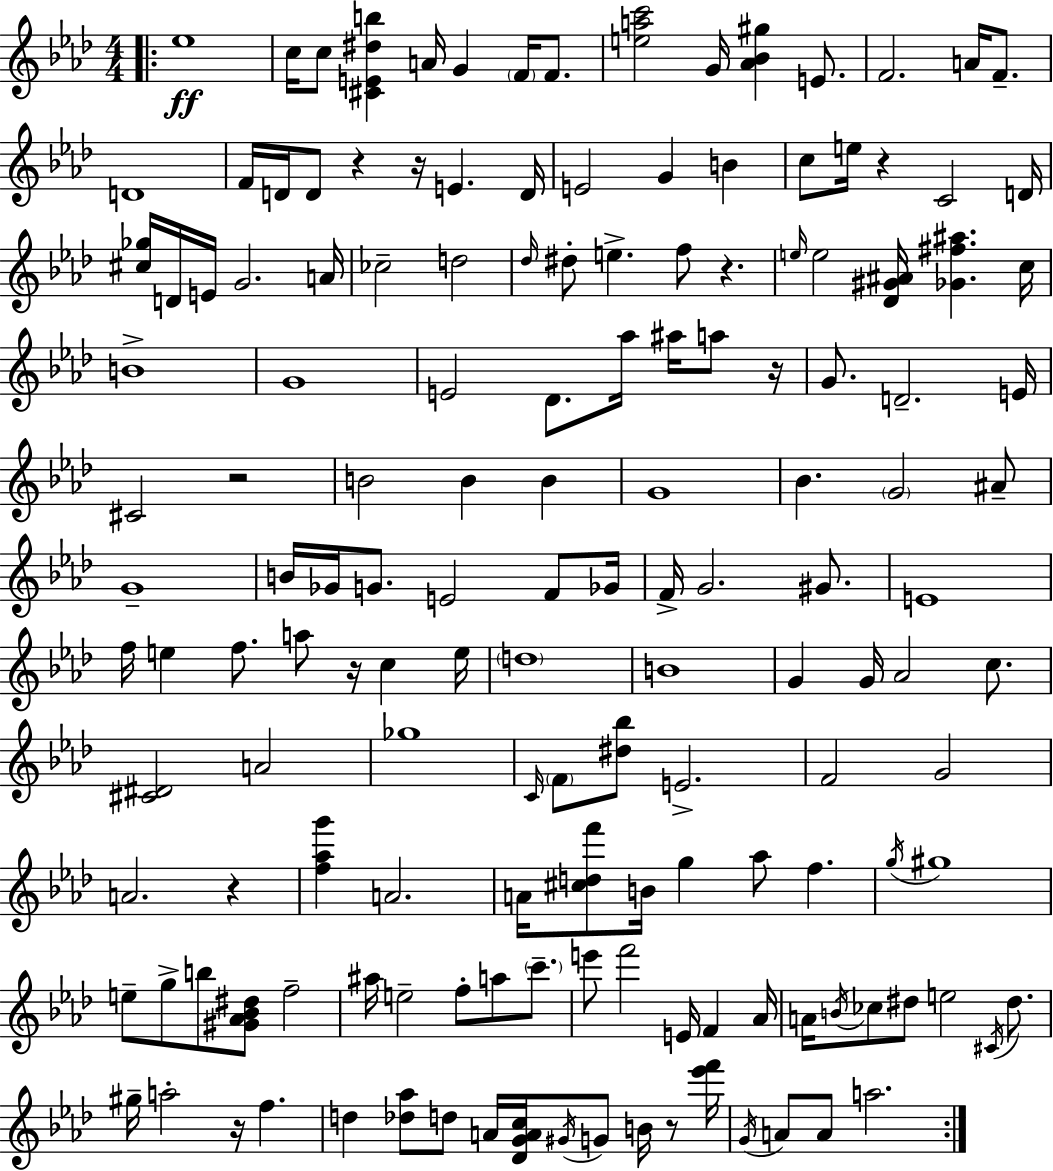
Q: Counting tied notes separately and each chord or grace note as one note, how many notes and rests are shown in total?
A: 153